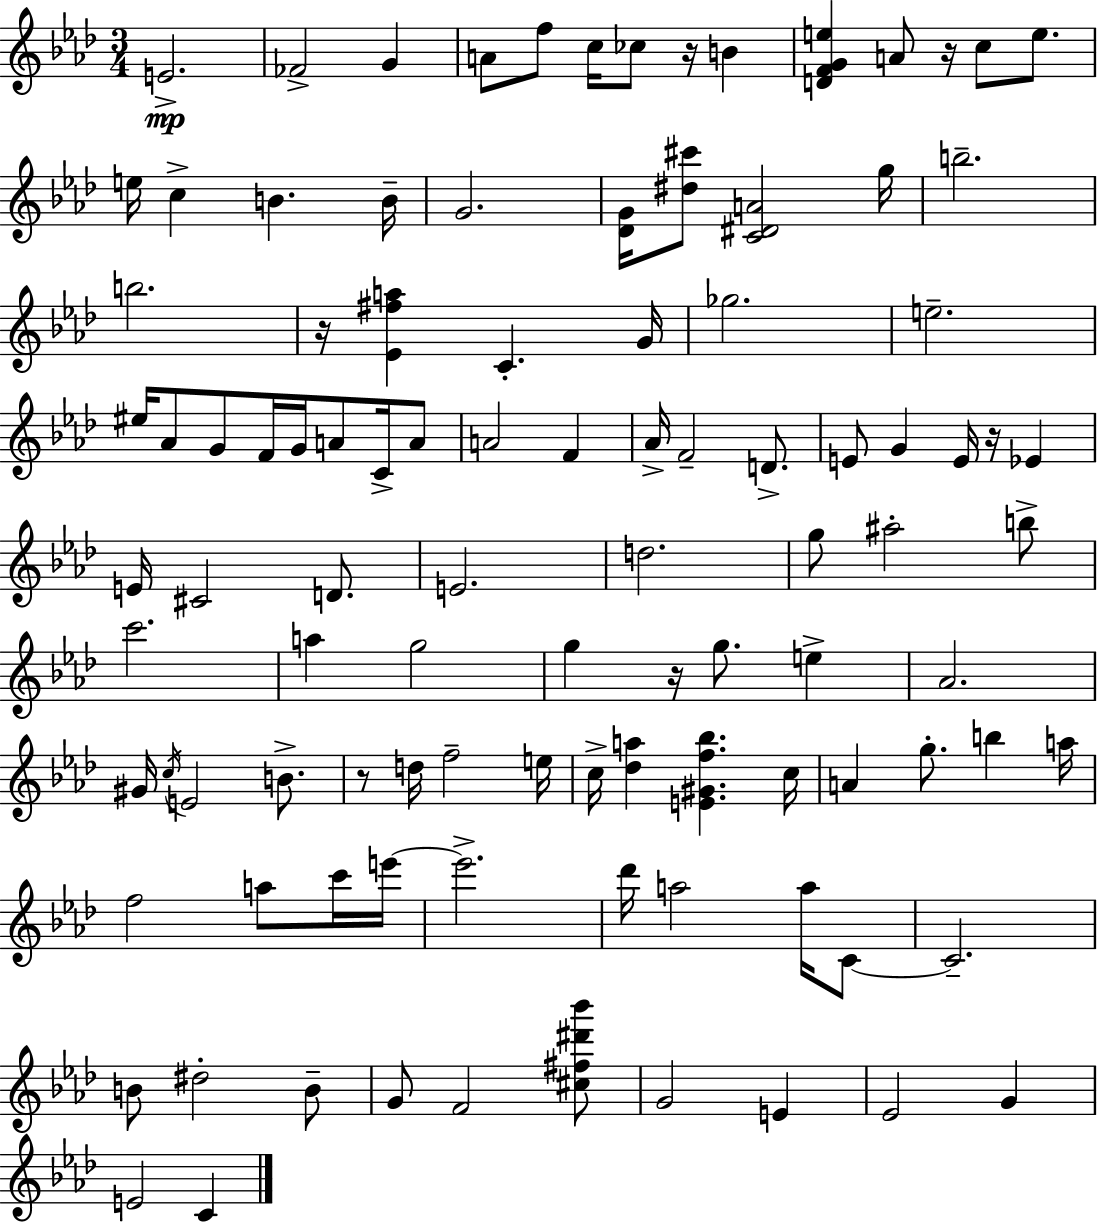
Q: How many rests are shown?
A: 6